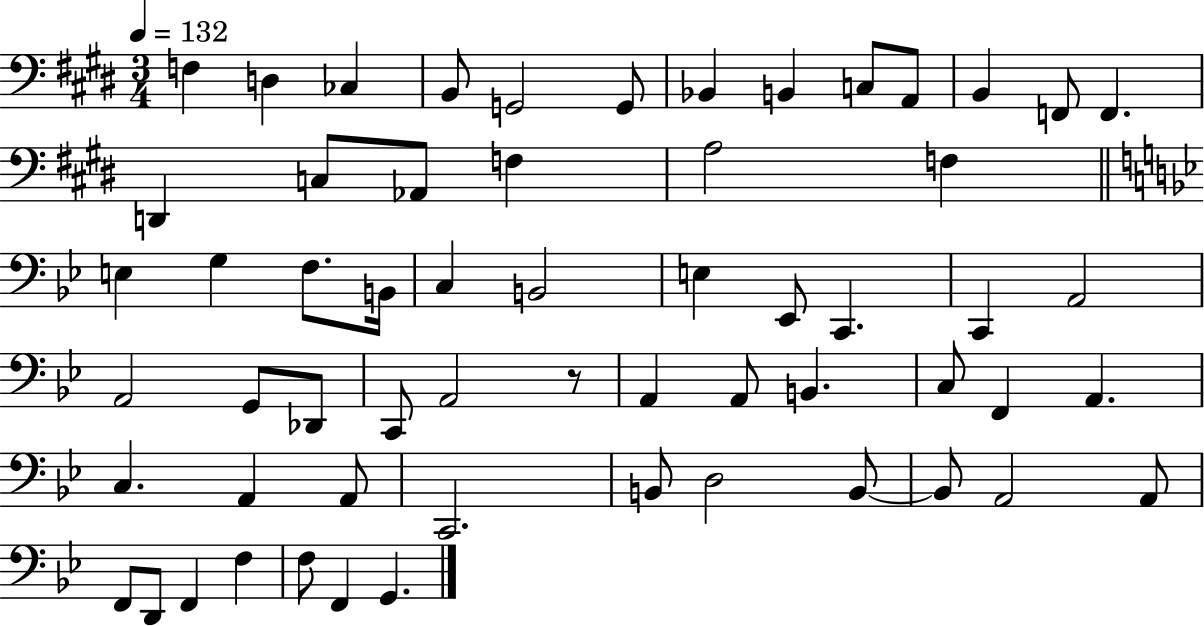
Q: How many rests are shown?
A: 1